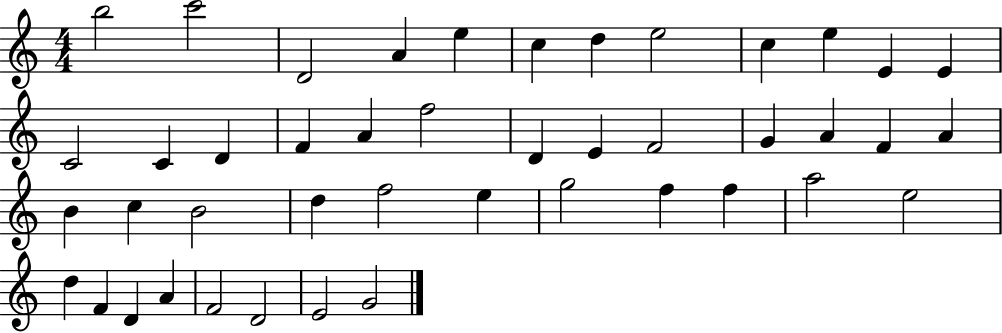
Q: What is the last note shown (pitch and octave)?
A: G4